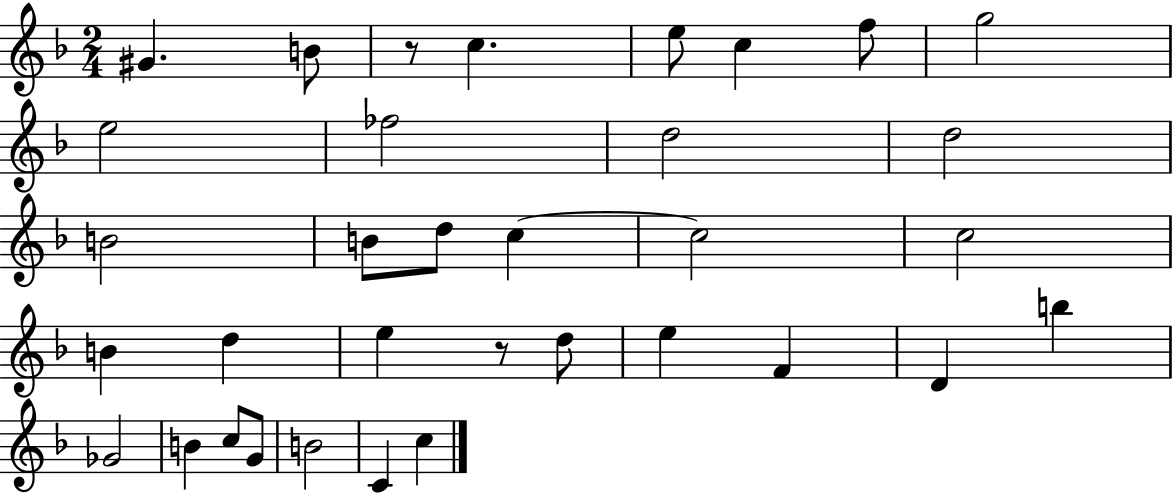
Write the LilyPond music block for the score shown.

{
  \clef treble
  \numericTimeSignature
  \time 2/4
  \key f \major
  gis'4. b'8 | r8 c''4. | e''8 c''4 f''8 | g''2 | \break e''2 | fes''2 | d''2 | d''2 | \break b'2 | b'8 d''8 c''4~ | c''2 | c''2 | \break b'4 d''4 | e''4 r8 d''8 | e''4 f'4 | d'4 b''4 | \break ges'2 | b'4 c''8 g'8 | b'2 | c'4 c''4 | \break \bar "|."
}